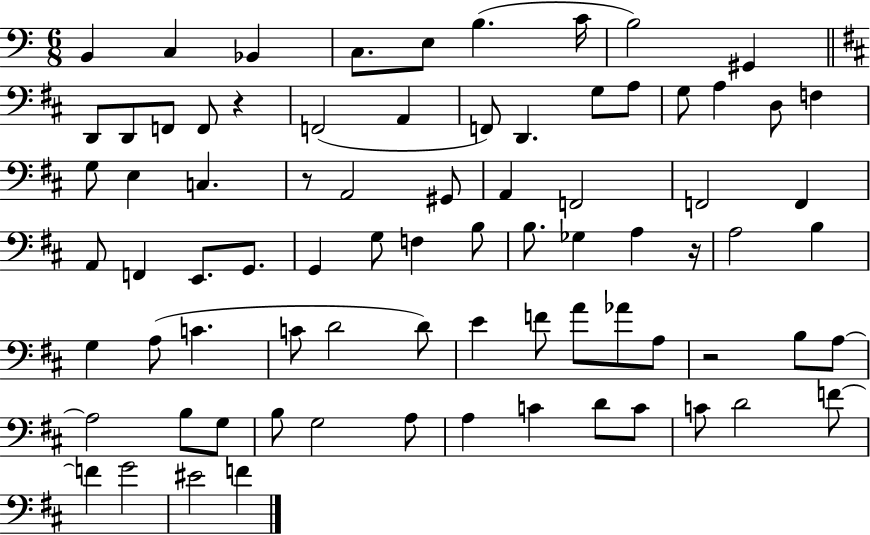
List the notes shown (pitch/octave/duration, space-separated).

B2/q C3/q Bb2/q C3/e. E3/e B3/q. C4/s B3/h G#2/q D2/e D2/e F2/e F2/e R/q F2/h A2/q F2/e D2/q. G3/e A3/e G3/e A3/q D3/e F3/q G3/e E3/q C3/q. R/e A2/h G#2/e A2/q F2/h F2/h F2/q A2/e F2/q E2/e. G2/e. G2/q G3/e F3/q B3/e B3/e. Gb3/q A3/q R/s A3/h B3/q G3/q A3/e C4/q. C4/e D4/h D4/e E4/q F4/e A4/e Ab4/e A3/e R/h B3/e A3/e A3/h B3/e G3/e B3/e G3/h A3/e A3/q C4/q D4/e C4/e C4/e D4/h F4/e F4/q G4/h E#4/h F4/q